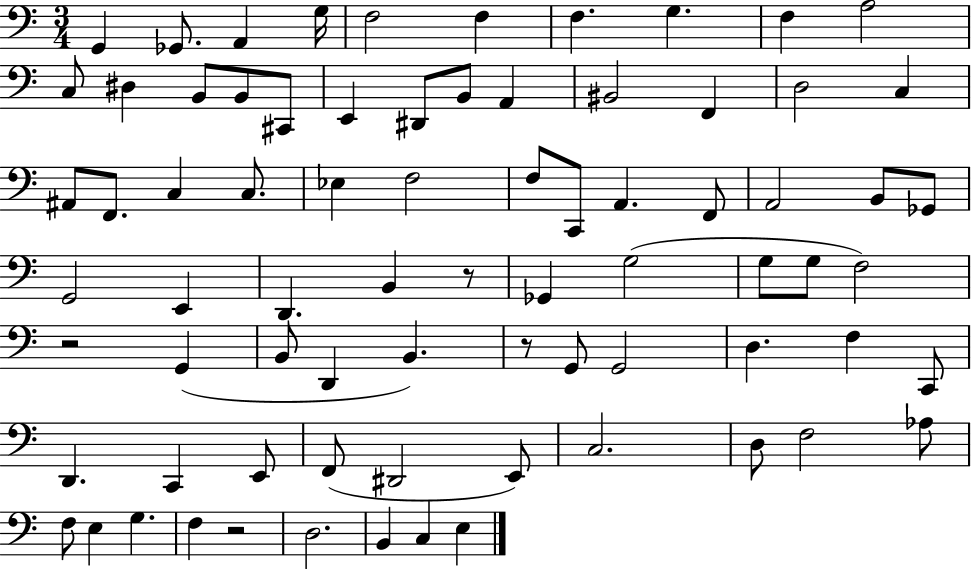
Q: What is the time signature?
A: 3/4